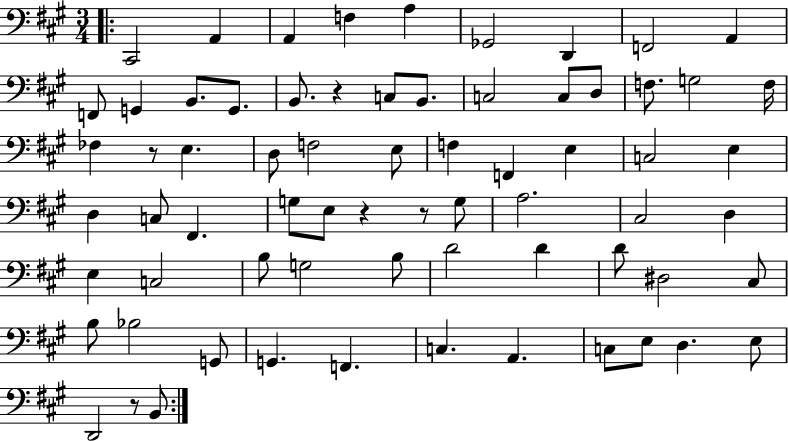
C#2/h A2/q A2/q F3/q A3/q Gb2/h D2/q F2/h A2/q F2/e G2/q B2/e. G2/e. B2/e. R/q C3/e B2/e. C3/h C3/e D3/e F3/e. G3/h F3/s Fb3/q R/e E3/q. D3/e F3/h E3/e F3/q F2/q E3/q C3/h E3/q D3/q C3/e F#2/q. G3/e E3/e R/q R/e G3/e A3/h. C#3/h D3/q E3/q C3/h B3/e G3/h B3/e D4/h D4/q D4/e D#3/h C#3/e B3/e Bb3/h G2/e G2/q. F2/q. C3/q. A2/q. C3/e E3/e D3/q. E3/e D2/h R/e B2/e